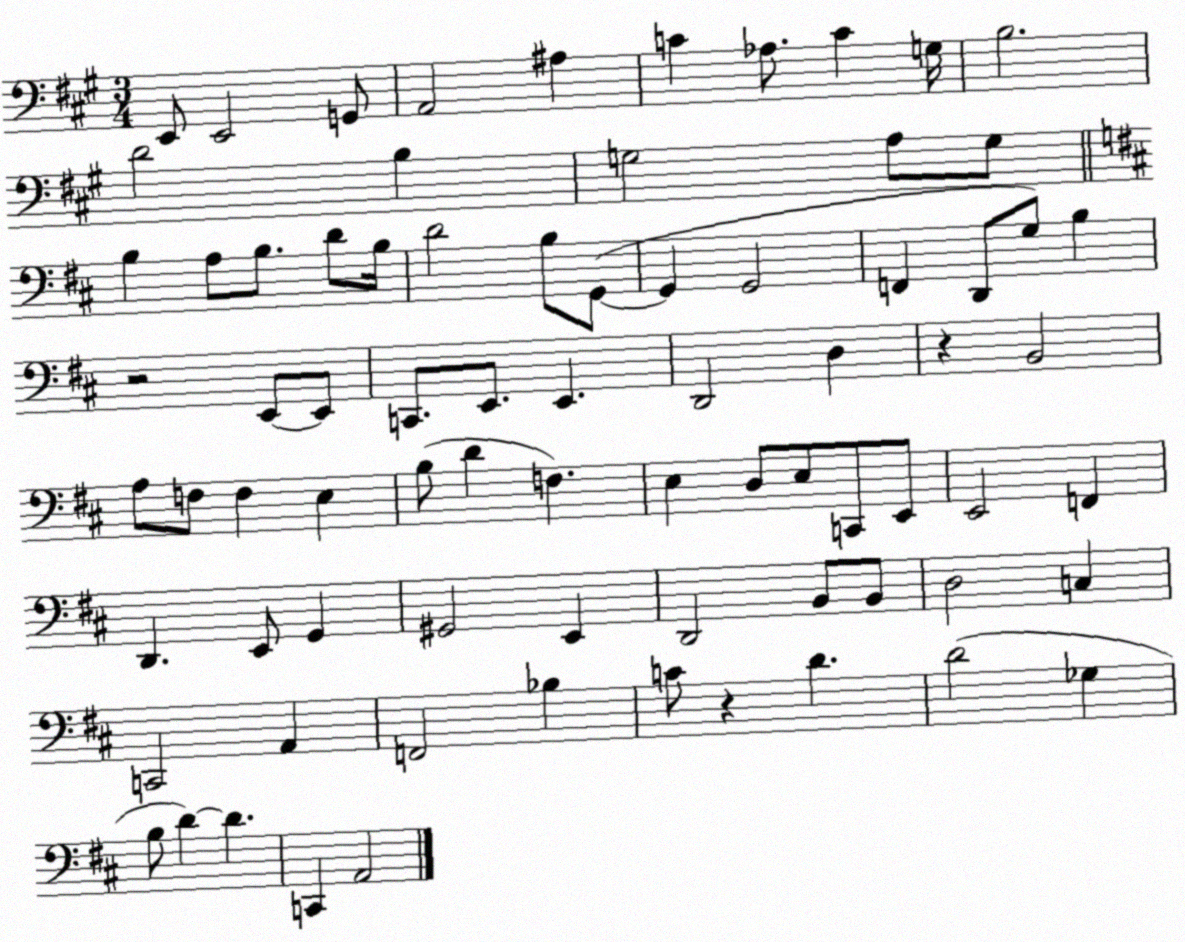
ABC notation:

X:1
T:
M:3/4
L:1/8
K:A clef=bass
E,, E,,4 =G,, | A,,4 ^A,2 | =C2 _A,3/2 =C2 =G,/2 | B,6 |
D4 B,2 | =G,4 A, =G, ||
K:D clef=bass
B,2 A, B,3/2 D B,/2 | D4 B, (G,,- | G,,2 G,,4 | =F,,2 D,, G,) B,2 |
z4 E,,- E,, | =C,,3/2 E,,3/2 E,,3 | D,,4 D,2 | z2 B,,4 |
A, =F, =F,2 E,2 | (B, D2 =F,3) | E,2 D, E, =C,, E,, | E,,4 =F,,2 |
D,,3 E,, G,,2 | ^G,,4 E,,2 | D,,4 B,, B,, | D,4 =C,2 |
=C,,4 A,,2 | =F,,4 _B,2 | =C z2 D3 | (D4 _G,2 |
B, D2-) D3 | =C,,2 A,,4 |]